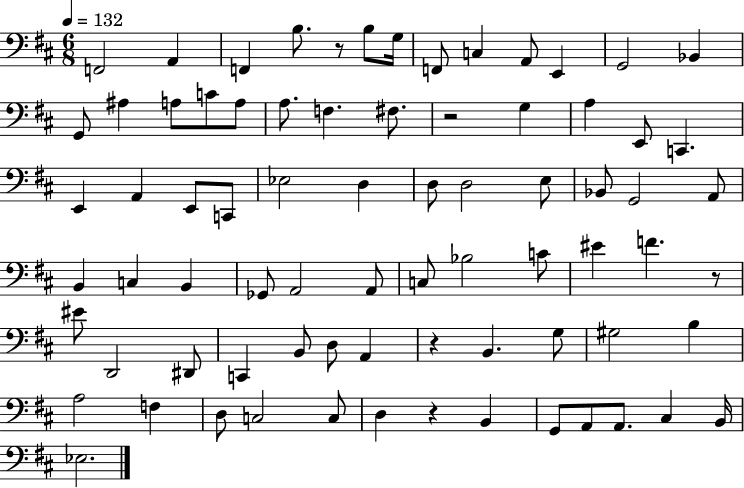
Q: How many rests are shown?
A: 5